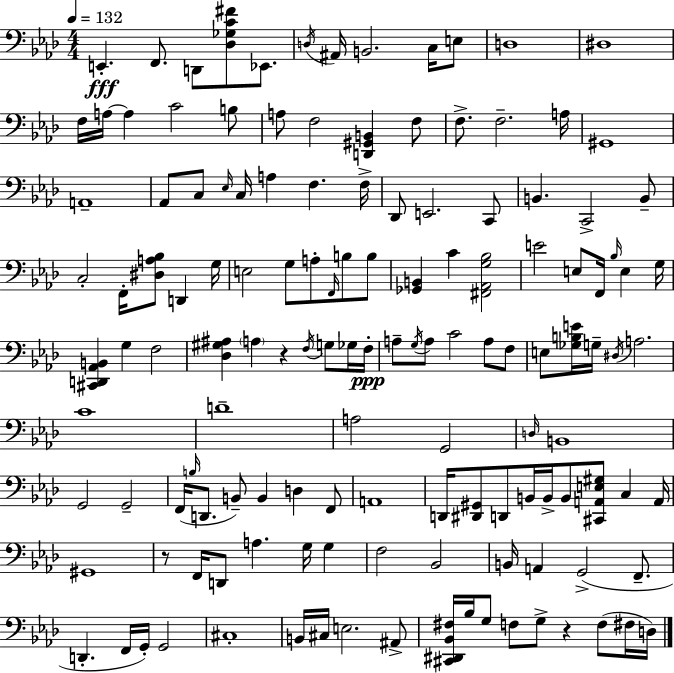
X:1
T:
M:4/4
L:1/8
Q:1/4=132
K:Fm clef=bass
!fff!.=E,,3 F,,3/2 =D,, [_D,_G,C^F] _E,,3/2 | {/=D,/2} ^A,,/2 =B,,6 C,/2 =E, | =D,8 | ^D,8 |
F,/2 =A,/2- =A,2 C4 =B, | =A, F,4 [=D,,^G,,=B,,]2 F, | !accent!F,3/2 !tenuto!F,6 =A,/2 | ^G,,8 |
!tenuto!=A,,8 | A,, C, {E,/2} C,/2 =A,2 F,3 !accent!F,/2 | D,, =E,,6 C,, | =B,,3 !accent!C,,4 !tenuto!=B,, |
.C,4 .F,,/2 [^D,=A,B,] =D,,2 G,/2 | =E,4 G, .=A, {F,,/2} =B, =B, | [_G,,=B,,]2 C2 [^F,,A,,=G,_B,]4 | =E4 =E, F,,/2 {B,/2} =E,2 G,/2 |
[^C,,=D,,A,,=B,,]2 G,2 F,4 | [D,^G,^A,]2 =A,2 z2 {/F,/2} =G, _G,/2 !ppp!.F,/2 | !tenuto!=A, {/G,/2} =A, C4 =A, F, | =E, [_G,=B,=E]/2 !tenuto!=G,/2 {/^D,/2} =A,6 |
C8 | !tenuto!=D8 | =A,4 G,,4 | {=D,/2} =B,,8 |
G,,4 !tenuto!G,,4 | (F,,/2 {=B,/2} =D,,3/2 !tenuto!=B,,) =B,,2 =D,2 F,, | =A,,8 | =D,,/2 [^D,,^G,,] =D,, =B,,/2 !accent!=B,,/2 =B,, [^C,,=A,,=E,^G,] =C,2 =A,,/2 |
^G,,8 | z F,,/2 =D,, =A,3 G,/2 G,2 | F,4 B,,4 | =B,,/2 =A,,2 (!accent!G,,4 !tenuto!F,,3/2 |
.=D,,3 F,,/2 .G,,/2) G,,4 | .^C,8 | =B,,/2 ^C,/2 =E,6 !accent!^A,, | [^C,,^D,,B,,^F,]/2 B,/2 G, =F, !accent!G, z2 (=F, ^F,/2 =D,/2) |]